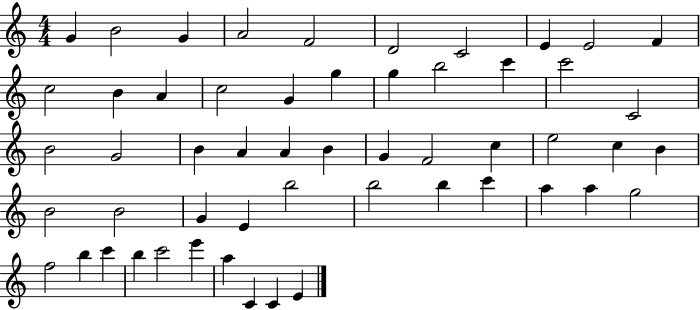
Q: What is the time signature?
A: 4/4